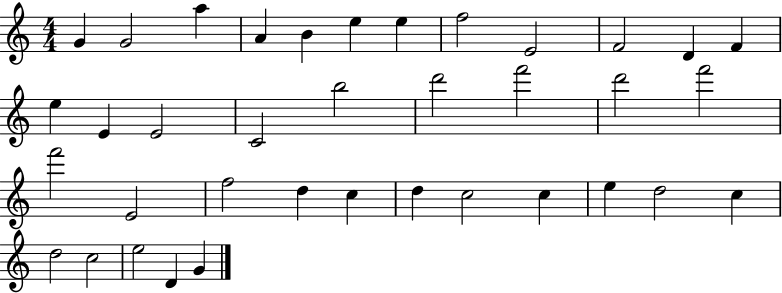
G4/q G4/h A5/q A4/q B4/q E5/q E5/q F5/h E4/h F4/h D4/q F4/q E5/q E4/q E4/h C4/h B5/h D6/h F6/h D6/h F6/h F6/h E4/h F5/h D5/q C5/q D5/q C5/h C5/q E5/q D5/h C5/q D5/h C5/h E5/h D4/q G4/q